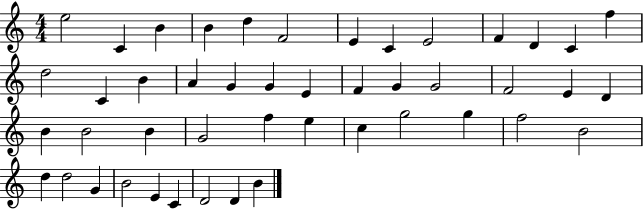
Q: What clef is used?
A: treble